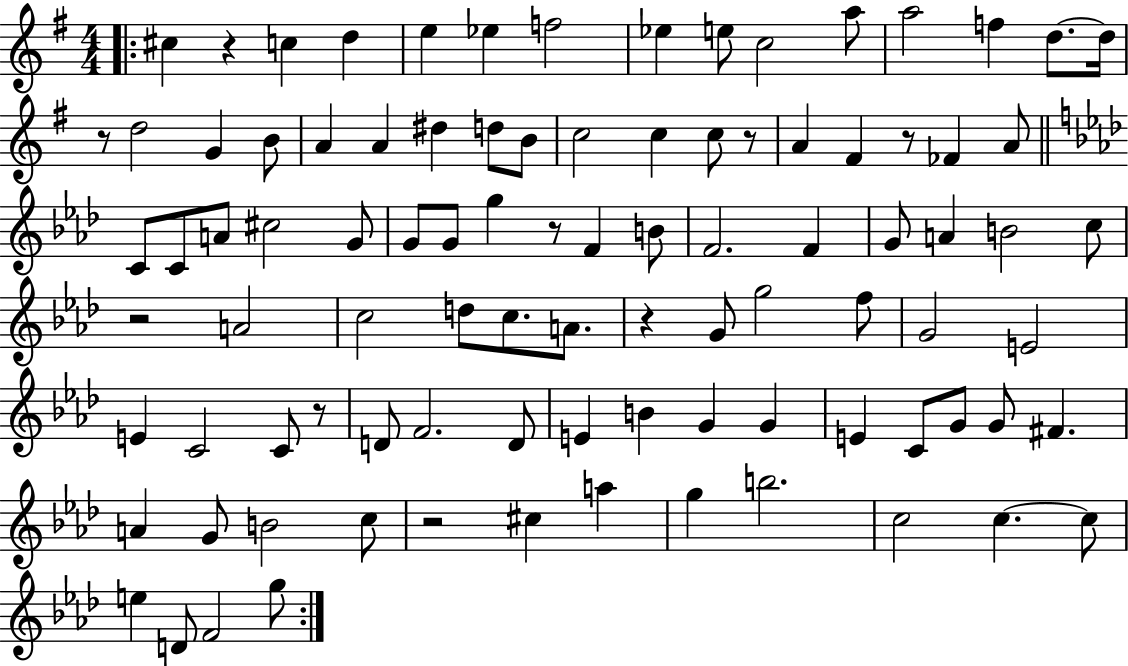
C#5/q R/q C5/q D5/q E5/q Eb5/q F5/h Eb5/q E5/e C5/h A5/e A5/h F5/q D5/e. D5/s R/e D5/h G4/q B4/e A4/q A4/q D#5/q D5/e B4/e C5/h C5/q C5/e R/e A4/q F#4/q R/e Fb4/q A4/e C4/e C4/e A4/e C#5/h G4/e G4/e G4/e G5/q R/e F4/q B4/e F4/h. F4/q G4/e A4/q B4/h C5/e R/h A4/h C5/h D5/e C5/e. A4/e. R/q G4/e G5/h F5/e G4/h E4/h E4/q C4/h C4/e R/e D4/e F4/h. D4/e E4/q B4/q G4/q G4/q E4/q C4/e G4/e G4/e F#4/q. A4/q G4/e B4/h C5/e R/h C#5/q A5/q G5/q B5/h. C5/h C5/q. C5/e E5/q D4/e F4/h G5/e